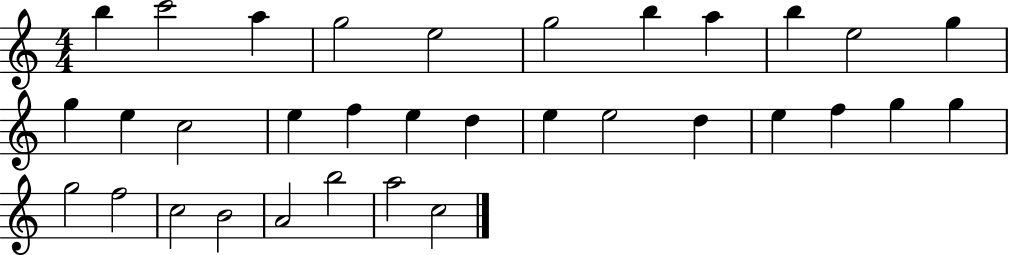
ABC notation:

X:1
T:
M:4/4
L:1/8
K:C
b2 c'4 a2 | g4 e4 | g4 b2 a2 | b2 e4 g2 |
g2 e2 c4 | e2 f2 e2 d2 | e2 e4 d2 | e2 f2 g2 g2 |
g4 f4 | c4 B4 | A4 b4 | a4 c4 |]